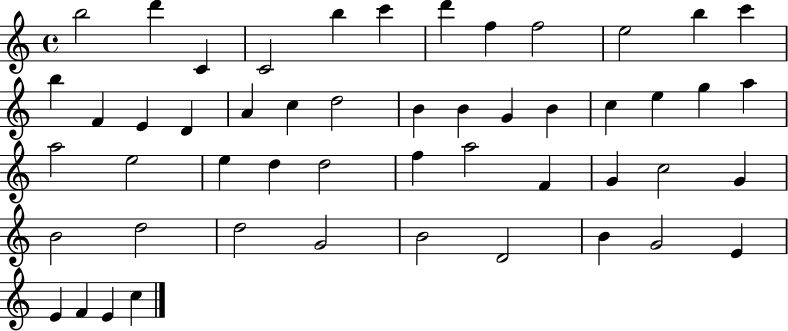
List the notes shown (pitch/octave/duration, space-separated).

B5/h D6/q C4/q C4/h B5/q C6/q D6/q F5/q F5/h E5/h B5/q C6/q B5/q F4/q E4/q D4/q A4/q C5/q D5/h B4/q B4/q G4/q B4/q C5/q E5/q G5/q A5/q A5/h E5/h E5/q D5/q D5/h F5/q A5/h F4/q G4/q C5/h G4/q B4/h D5/h D5/h G4/h B4/h D4/h B4/q G4/h E4/q E4/q F4/q E4/q C5/q